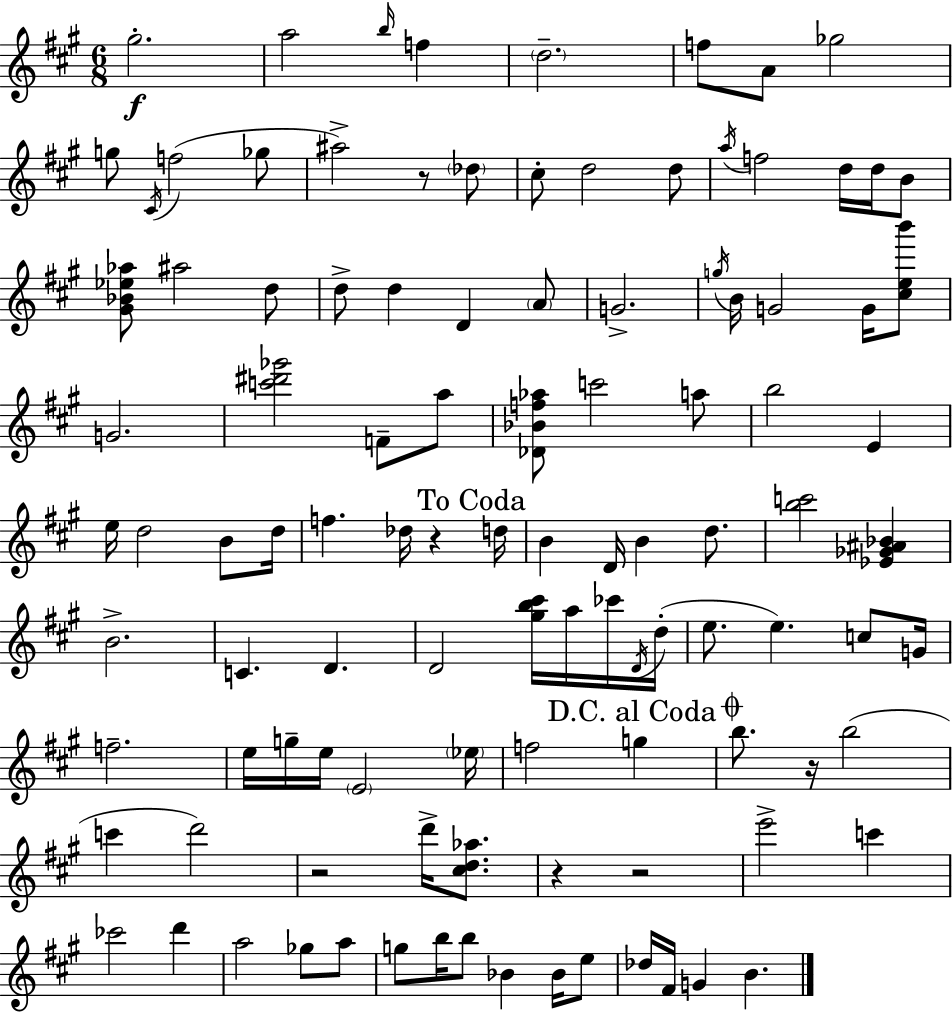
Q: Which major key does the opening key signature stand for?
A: A major